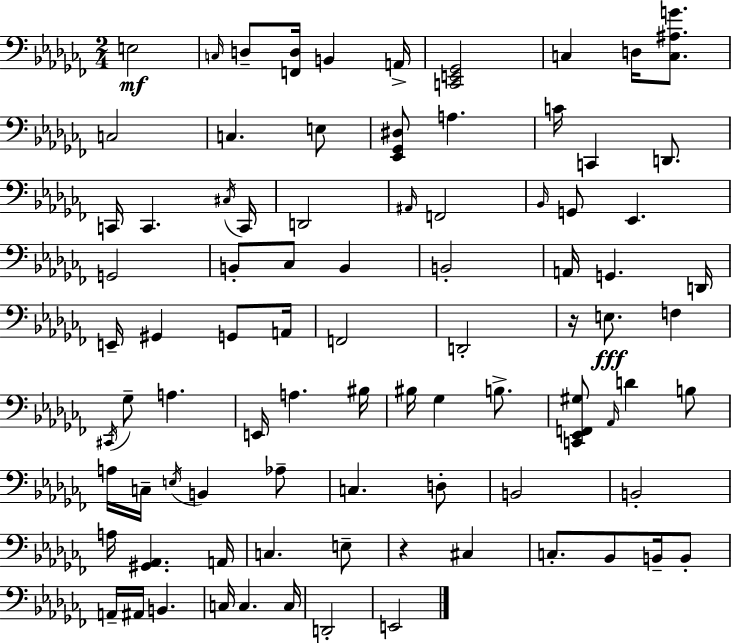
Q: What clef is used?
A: bass